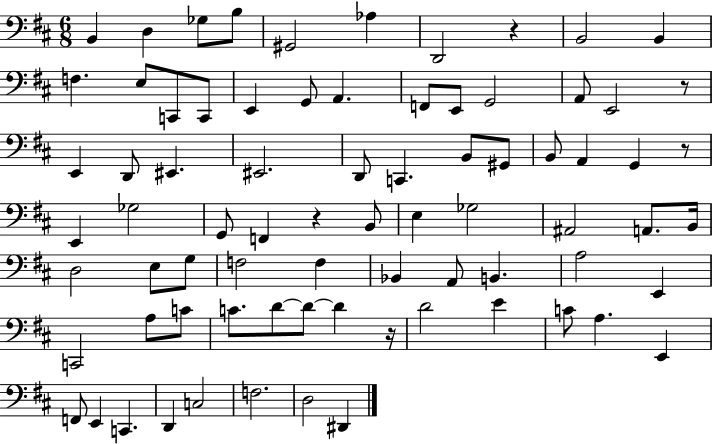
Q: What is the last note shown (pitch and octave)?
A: D#2